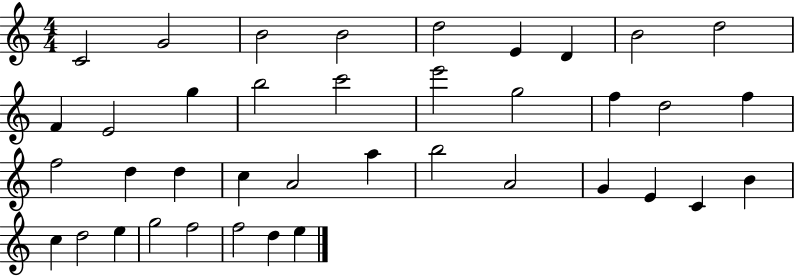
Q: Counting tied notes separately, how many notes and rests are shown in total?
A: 39